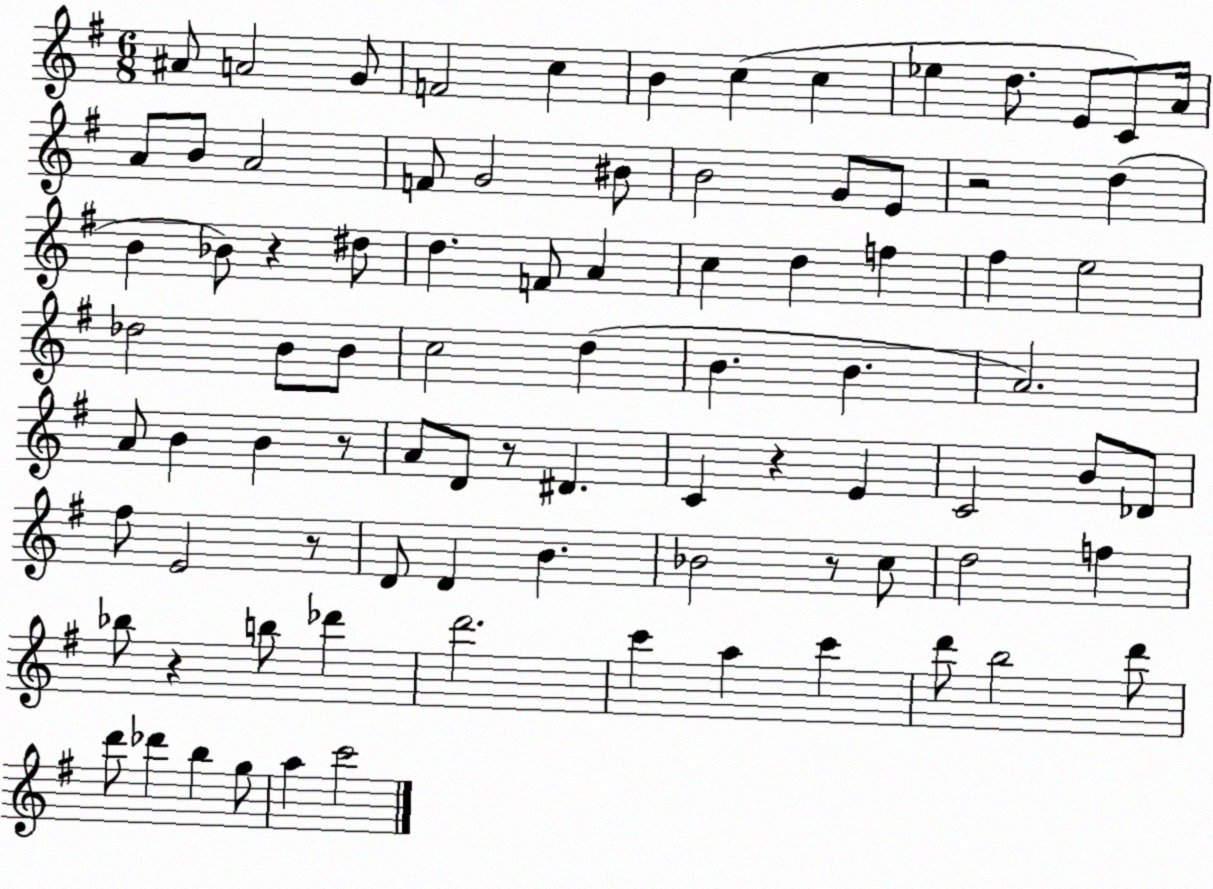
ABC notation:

X:1
T:
M:6/8
L:1/8
K:G
^A =A4 G | =F4 c2 | B2 (c2 c2 | _e2 d3/2 =E C) A/2 |
A B A4 | =F G4 ^B | B4 G E | z4 (d2 |
B2 _B) z2 ^d | d3 =F A2 | c2 d2 =f2 | f2 e4 |
_d4 B B | c4 (d2 | B3 B3 | A6) |
A B2 B2 z | A D z ^D3 | C2 z2 E2 | C4 B _D |
f E4 z | D D2 B3 | _B4 z c | d4 =f2 |
_b z2 =b _d'2 | d'6 | c'2 a2 c'2 | d' b4 d' |
d' _d'2 b2 g | a2 c'4 |]